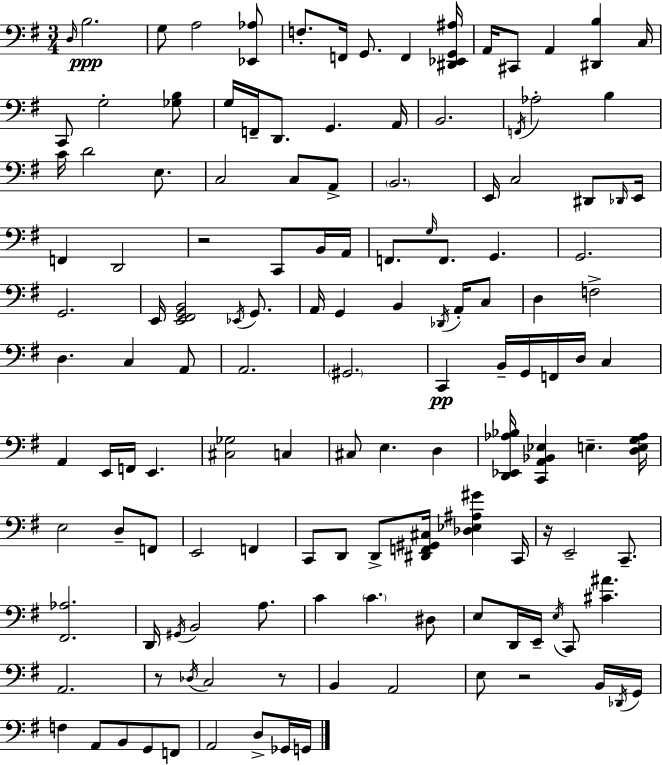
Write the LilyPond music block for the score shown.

{
  \clef bass
  \numericTimeSignature
  \time 3/4
  \key g \major
  \grace { d16 }\ppp b2. | g8 a2 <ees, aes>8 | f8.-. f,16 g,8. f,4 <dis, ees, g, ais>16 | a,16 cis,8 a,4 <dis, b>4 c16 | \break c,8 g2-. <ges b>8 | g16 f,16-- d,8. g,4. a,16 | b,2. | \acciaccatura { f,16 } aes2-. b4 | \break c'16 d'2 e8. | c2 c8 a,8-> | \parenthesize b,2. | e,16 c2 dis,8 \grace { des,16 } e,16 | \break f,4 d,2 | r2 c,8 b,16 a,16 | f,8. \grace { g16 } f,8. g,4. | g,2. | \break g,2. | e,16 <e, fis, g, b,>2 \acciaccatura { ees,16 } g,8. | a,16 g,4 b,4 \acciaccatura { des,16 } a,16-. c8 | d4 f2-> | \break d4. c4 a,8 | a,2. | \parenthesize gis,2. | c,4\pp b,16-- g,16 f,16 d16 c4 | \break a,4 e,16 f,16 e,4. | <cis ges>2 c4 | cis8 e4. d4 | <d, ees, aes bes>16 <c, a, bes, ees>4 e4.-- <d e g aes>16 | \break e2 d8-- f,8 | e,2 f,4 | c,8 d,8 d,8-> <dis, f, gis, cis>16 <des ees ais gis'>4 c,16 | r16 e,2-- c,8.-- | \break <fis, aes>2. | d,16 \acciaccatura { gis,16 } b,2 a8. | c'4 \parenthesize c'4. dis8 | e8 d,16 e,16-- \acciaccatura { e16 } c,8 <cis' ais'>4. | \break a,2. | r8 \acciaccatura { des16 } c2 r8 | b,4 a,2 | e8 r2 b,16 \acciaccatura { des,16 } g,16 | \break f4 a,8 b,8 g,8 f,8 | a,2 d8-> ges,16 g,16 | \bar "|."
}